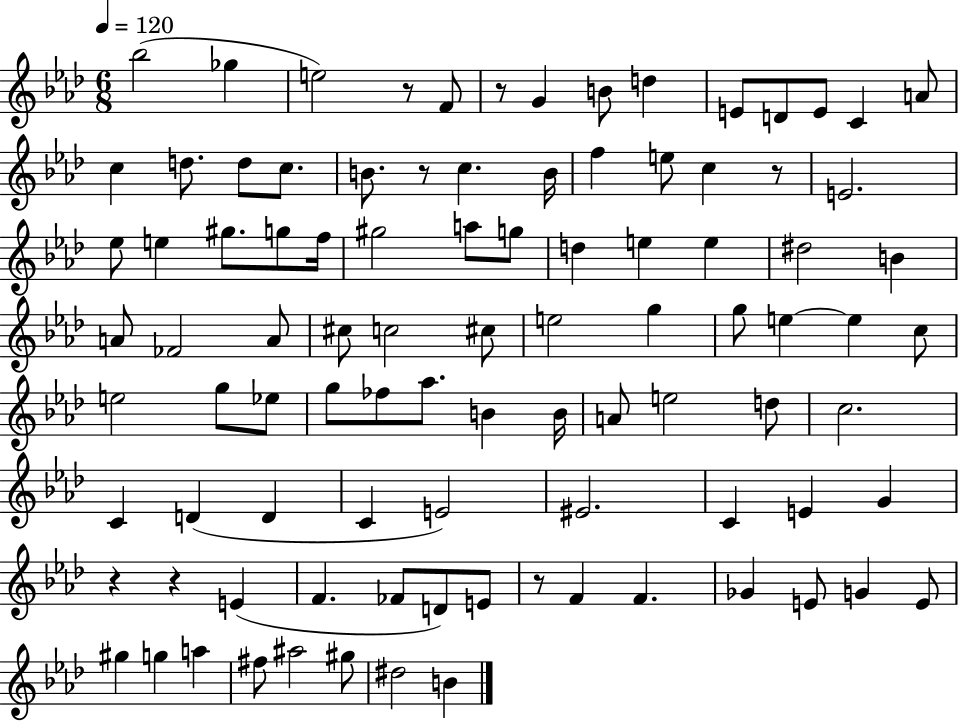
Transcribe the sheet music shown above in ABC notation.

X:1
T:
M:6/8
L:1/8
Q:1/4=120
K:Ab
(b4 _g2 | =e4) z F | z G2 =B =d2 | =E =D =E C2 =A |
c2 =d3/2 =d c3/2 | =B3/2 z c3 =B/2 | f2 =e c2 z | =E6 |
e =e2 ^g3/2 =g f/2 | ^g4 =a =g | =d2 =e2 =e2 | ^d4 =B2 |
=A _F4 =A | ^c =c4 ^c | =e4 g2 | g =e2- =e2 c |
=e4 g _e | g _f a3/2 =B2 =B/2 | =A =e4 =d | c6 |
C2 (=D2 =D2 | C2 =E4) | ^E6 | C2 =E2 G2 |
z2 z2 (=E2 | F3 _F =D) =E | z F2 F3 | _G2 =E =G2 =E |
^g2 =g2 =a2 | ^f ^a4 ^g | ^d4 =B2 |]